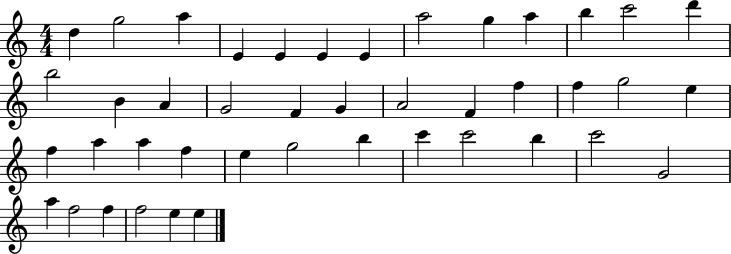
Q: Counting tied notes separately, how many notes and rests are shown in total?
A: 43